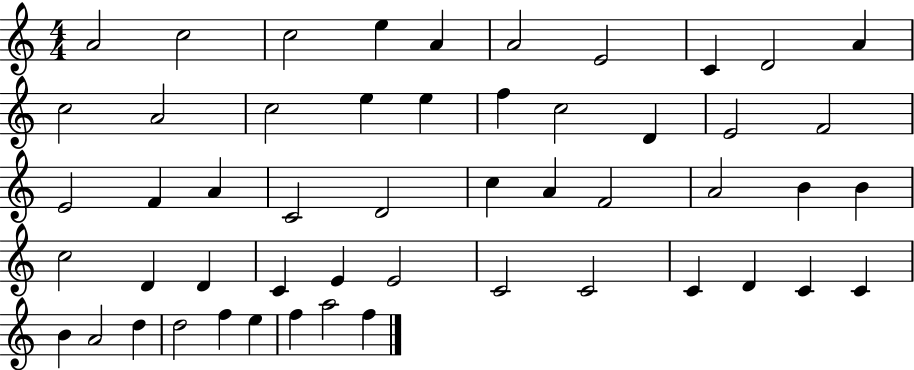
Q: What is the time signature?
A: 4/4